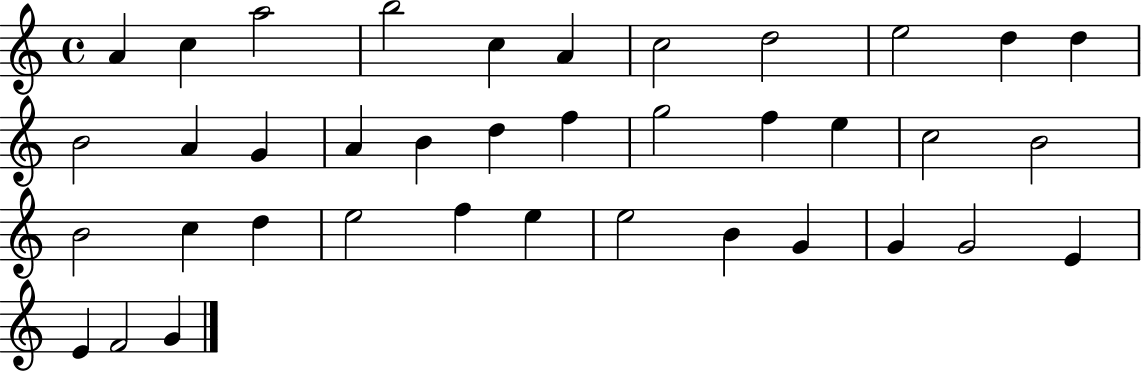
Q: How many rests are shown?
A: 0